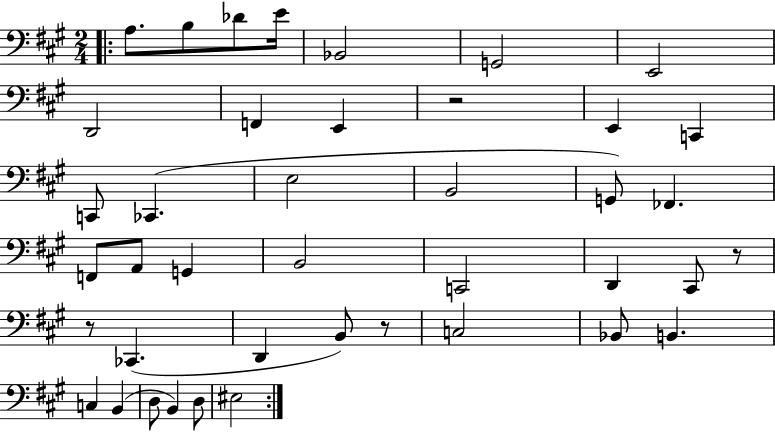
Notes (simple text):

A3/e. B3/e Db4/e E4/s Bb2/h G2/h E2/h D2/h F2/q E2/q R/h E2/q C2/q C2/e Cb2/q. E3/h B2/h G2/e Fb2/q. F2/e A2/e G2/q B2/h C2/h D2/q C#2/e R/e R/e Cb2/q. D2/q B2/e R/e C3/h Bb2/e B2/q. C3/q B2/q D3/e B2/q D3/e E#3/h